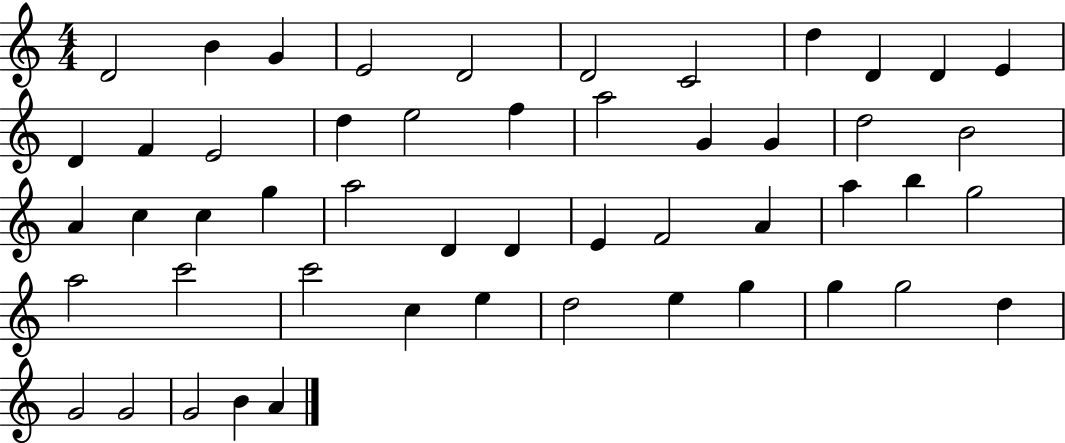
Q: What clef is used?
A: treble